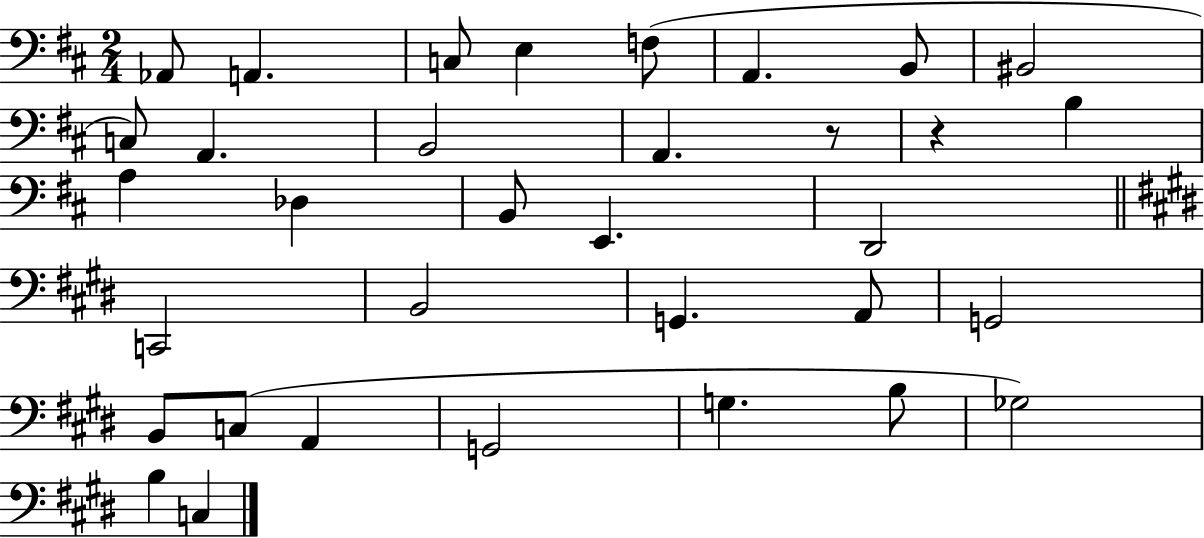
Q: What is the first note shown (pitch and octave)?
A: Ab2